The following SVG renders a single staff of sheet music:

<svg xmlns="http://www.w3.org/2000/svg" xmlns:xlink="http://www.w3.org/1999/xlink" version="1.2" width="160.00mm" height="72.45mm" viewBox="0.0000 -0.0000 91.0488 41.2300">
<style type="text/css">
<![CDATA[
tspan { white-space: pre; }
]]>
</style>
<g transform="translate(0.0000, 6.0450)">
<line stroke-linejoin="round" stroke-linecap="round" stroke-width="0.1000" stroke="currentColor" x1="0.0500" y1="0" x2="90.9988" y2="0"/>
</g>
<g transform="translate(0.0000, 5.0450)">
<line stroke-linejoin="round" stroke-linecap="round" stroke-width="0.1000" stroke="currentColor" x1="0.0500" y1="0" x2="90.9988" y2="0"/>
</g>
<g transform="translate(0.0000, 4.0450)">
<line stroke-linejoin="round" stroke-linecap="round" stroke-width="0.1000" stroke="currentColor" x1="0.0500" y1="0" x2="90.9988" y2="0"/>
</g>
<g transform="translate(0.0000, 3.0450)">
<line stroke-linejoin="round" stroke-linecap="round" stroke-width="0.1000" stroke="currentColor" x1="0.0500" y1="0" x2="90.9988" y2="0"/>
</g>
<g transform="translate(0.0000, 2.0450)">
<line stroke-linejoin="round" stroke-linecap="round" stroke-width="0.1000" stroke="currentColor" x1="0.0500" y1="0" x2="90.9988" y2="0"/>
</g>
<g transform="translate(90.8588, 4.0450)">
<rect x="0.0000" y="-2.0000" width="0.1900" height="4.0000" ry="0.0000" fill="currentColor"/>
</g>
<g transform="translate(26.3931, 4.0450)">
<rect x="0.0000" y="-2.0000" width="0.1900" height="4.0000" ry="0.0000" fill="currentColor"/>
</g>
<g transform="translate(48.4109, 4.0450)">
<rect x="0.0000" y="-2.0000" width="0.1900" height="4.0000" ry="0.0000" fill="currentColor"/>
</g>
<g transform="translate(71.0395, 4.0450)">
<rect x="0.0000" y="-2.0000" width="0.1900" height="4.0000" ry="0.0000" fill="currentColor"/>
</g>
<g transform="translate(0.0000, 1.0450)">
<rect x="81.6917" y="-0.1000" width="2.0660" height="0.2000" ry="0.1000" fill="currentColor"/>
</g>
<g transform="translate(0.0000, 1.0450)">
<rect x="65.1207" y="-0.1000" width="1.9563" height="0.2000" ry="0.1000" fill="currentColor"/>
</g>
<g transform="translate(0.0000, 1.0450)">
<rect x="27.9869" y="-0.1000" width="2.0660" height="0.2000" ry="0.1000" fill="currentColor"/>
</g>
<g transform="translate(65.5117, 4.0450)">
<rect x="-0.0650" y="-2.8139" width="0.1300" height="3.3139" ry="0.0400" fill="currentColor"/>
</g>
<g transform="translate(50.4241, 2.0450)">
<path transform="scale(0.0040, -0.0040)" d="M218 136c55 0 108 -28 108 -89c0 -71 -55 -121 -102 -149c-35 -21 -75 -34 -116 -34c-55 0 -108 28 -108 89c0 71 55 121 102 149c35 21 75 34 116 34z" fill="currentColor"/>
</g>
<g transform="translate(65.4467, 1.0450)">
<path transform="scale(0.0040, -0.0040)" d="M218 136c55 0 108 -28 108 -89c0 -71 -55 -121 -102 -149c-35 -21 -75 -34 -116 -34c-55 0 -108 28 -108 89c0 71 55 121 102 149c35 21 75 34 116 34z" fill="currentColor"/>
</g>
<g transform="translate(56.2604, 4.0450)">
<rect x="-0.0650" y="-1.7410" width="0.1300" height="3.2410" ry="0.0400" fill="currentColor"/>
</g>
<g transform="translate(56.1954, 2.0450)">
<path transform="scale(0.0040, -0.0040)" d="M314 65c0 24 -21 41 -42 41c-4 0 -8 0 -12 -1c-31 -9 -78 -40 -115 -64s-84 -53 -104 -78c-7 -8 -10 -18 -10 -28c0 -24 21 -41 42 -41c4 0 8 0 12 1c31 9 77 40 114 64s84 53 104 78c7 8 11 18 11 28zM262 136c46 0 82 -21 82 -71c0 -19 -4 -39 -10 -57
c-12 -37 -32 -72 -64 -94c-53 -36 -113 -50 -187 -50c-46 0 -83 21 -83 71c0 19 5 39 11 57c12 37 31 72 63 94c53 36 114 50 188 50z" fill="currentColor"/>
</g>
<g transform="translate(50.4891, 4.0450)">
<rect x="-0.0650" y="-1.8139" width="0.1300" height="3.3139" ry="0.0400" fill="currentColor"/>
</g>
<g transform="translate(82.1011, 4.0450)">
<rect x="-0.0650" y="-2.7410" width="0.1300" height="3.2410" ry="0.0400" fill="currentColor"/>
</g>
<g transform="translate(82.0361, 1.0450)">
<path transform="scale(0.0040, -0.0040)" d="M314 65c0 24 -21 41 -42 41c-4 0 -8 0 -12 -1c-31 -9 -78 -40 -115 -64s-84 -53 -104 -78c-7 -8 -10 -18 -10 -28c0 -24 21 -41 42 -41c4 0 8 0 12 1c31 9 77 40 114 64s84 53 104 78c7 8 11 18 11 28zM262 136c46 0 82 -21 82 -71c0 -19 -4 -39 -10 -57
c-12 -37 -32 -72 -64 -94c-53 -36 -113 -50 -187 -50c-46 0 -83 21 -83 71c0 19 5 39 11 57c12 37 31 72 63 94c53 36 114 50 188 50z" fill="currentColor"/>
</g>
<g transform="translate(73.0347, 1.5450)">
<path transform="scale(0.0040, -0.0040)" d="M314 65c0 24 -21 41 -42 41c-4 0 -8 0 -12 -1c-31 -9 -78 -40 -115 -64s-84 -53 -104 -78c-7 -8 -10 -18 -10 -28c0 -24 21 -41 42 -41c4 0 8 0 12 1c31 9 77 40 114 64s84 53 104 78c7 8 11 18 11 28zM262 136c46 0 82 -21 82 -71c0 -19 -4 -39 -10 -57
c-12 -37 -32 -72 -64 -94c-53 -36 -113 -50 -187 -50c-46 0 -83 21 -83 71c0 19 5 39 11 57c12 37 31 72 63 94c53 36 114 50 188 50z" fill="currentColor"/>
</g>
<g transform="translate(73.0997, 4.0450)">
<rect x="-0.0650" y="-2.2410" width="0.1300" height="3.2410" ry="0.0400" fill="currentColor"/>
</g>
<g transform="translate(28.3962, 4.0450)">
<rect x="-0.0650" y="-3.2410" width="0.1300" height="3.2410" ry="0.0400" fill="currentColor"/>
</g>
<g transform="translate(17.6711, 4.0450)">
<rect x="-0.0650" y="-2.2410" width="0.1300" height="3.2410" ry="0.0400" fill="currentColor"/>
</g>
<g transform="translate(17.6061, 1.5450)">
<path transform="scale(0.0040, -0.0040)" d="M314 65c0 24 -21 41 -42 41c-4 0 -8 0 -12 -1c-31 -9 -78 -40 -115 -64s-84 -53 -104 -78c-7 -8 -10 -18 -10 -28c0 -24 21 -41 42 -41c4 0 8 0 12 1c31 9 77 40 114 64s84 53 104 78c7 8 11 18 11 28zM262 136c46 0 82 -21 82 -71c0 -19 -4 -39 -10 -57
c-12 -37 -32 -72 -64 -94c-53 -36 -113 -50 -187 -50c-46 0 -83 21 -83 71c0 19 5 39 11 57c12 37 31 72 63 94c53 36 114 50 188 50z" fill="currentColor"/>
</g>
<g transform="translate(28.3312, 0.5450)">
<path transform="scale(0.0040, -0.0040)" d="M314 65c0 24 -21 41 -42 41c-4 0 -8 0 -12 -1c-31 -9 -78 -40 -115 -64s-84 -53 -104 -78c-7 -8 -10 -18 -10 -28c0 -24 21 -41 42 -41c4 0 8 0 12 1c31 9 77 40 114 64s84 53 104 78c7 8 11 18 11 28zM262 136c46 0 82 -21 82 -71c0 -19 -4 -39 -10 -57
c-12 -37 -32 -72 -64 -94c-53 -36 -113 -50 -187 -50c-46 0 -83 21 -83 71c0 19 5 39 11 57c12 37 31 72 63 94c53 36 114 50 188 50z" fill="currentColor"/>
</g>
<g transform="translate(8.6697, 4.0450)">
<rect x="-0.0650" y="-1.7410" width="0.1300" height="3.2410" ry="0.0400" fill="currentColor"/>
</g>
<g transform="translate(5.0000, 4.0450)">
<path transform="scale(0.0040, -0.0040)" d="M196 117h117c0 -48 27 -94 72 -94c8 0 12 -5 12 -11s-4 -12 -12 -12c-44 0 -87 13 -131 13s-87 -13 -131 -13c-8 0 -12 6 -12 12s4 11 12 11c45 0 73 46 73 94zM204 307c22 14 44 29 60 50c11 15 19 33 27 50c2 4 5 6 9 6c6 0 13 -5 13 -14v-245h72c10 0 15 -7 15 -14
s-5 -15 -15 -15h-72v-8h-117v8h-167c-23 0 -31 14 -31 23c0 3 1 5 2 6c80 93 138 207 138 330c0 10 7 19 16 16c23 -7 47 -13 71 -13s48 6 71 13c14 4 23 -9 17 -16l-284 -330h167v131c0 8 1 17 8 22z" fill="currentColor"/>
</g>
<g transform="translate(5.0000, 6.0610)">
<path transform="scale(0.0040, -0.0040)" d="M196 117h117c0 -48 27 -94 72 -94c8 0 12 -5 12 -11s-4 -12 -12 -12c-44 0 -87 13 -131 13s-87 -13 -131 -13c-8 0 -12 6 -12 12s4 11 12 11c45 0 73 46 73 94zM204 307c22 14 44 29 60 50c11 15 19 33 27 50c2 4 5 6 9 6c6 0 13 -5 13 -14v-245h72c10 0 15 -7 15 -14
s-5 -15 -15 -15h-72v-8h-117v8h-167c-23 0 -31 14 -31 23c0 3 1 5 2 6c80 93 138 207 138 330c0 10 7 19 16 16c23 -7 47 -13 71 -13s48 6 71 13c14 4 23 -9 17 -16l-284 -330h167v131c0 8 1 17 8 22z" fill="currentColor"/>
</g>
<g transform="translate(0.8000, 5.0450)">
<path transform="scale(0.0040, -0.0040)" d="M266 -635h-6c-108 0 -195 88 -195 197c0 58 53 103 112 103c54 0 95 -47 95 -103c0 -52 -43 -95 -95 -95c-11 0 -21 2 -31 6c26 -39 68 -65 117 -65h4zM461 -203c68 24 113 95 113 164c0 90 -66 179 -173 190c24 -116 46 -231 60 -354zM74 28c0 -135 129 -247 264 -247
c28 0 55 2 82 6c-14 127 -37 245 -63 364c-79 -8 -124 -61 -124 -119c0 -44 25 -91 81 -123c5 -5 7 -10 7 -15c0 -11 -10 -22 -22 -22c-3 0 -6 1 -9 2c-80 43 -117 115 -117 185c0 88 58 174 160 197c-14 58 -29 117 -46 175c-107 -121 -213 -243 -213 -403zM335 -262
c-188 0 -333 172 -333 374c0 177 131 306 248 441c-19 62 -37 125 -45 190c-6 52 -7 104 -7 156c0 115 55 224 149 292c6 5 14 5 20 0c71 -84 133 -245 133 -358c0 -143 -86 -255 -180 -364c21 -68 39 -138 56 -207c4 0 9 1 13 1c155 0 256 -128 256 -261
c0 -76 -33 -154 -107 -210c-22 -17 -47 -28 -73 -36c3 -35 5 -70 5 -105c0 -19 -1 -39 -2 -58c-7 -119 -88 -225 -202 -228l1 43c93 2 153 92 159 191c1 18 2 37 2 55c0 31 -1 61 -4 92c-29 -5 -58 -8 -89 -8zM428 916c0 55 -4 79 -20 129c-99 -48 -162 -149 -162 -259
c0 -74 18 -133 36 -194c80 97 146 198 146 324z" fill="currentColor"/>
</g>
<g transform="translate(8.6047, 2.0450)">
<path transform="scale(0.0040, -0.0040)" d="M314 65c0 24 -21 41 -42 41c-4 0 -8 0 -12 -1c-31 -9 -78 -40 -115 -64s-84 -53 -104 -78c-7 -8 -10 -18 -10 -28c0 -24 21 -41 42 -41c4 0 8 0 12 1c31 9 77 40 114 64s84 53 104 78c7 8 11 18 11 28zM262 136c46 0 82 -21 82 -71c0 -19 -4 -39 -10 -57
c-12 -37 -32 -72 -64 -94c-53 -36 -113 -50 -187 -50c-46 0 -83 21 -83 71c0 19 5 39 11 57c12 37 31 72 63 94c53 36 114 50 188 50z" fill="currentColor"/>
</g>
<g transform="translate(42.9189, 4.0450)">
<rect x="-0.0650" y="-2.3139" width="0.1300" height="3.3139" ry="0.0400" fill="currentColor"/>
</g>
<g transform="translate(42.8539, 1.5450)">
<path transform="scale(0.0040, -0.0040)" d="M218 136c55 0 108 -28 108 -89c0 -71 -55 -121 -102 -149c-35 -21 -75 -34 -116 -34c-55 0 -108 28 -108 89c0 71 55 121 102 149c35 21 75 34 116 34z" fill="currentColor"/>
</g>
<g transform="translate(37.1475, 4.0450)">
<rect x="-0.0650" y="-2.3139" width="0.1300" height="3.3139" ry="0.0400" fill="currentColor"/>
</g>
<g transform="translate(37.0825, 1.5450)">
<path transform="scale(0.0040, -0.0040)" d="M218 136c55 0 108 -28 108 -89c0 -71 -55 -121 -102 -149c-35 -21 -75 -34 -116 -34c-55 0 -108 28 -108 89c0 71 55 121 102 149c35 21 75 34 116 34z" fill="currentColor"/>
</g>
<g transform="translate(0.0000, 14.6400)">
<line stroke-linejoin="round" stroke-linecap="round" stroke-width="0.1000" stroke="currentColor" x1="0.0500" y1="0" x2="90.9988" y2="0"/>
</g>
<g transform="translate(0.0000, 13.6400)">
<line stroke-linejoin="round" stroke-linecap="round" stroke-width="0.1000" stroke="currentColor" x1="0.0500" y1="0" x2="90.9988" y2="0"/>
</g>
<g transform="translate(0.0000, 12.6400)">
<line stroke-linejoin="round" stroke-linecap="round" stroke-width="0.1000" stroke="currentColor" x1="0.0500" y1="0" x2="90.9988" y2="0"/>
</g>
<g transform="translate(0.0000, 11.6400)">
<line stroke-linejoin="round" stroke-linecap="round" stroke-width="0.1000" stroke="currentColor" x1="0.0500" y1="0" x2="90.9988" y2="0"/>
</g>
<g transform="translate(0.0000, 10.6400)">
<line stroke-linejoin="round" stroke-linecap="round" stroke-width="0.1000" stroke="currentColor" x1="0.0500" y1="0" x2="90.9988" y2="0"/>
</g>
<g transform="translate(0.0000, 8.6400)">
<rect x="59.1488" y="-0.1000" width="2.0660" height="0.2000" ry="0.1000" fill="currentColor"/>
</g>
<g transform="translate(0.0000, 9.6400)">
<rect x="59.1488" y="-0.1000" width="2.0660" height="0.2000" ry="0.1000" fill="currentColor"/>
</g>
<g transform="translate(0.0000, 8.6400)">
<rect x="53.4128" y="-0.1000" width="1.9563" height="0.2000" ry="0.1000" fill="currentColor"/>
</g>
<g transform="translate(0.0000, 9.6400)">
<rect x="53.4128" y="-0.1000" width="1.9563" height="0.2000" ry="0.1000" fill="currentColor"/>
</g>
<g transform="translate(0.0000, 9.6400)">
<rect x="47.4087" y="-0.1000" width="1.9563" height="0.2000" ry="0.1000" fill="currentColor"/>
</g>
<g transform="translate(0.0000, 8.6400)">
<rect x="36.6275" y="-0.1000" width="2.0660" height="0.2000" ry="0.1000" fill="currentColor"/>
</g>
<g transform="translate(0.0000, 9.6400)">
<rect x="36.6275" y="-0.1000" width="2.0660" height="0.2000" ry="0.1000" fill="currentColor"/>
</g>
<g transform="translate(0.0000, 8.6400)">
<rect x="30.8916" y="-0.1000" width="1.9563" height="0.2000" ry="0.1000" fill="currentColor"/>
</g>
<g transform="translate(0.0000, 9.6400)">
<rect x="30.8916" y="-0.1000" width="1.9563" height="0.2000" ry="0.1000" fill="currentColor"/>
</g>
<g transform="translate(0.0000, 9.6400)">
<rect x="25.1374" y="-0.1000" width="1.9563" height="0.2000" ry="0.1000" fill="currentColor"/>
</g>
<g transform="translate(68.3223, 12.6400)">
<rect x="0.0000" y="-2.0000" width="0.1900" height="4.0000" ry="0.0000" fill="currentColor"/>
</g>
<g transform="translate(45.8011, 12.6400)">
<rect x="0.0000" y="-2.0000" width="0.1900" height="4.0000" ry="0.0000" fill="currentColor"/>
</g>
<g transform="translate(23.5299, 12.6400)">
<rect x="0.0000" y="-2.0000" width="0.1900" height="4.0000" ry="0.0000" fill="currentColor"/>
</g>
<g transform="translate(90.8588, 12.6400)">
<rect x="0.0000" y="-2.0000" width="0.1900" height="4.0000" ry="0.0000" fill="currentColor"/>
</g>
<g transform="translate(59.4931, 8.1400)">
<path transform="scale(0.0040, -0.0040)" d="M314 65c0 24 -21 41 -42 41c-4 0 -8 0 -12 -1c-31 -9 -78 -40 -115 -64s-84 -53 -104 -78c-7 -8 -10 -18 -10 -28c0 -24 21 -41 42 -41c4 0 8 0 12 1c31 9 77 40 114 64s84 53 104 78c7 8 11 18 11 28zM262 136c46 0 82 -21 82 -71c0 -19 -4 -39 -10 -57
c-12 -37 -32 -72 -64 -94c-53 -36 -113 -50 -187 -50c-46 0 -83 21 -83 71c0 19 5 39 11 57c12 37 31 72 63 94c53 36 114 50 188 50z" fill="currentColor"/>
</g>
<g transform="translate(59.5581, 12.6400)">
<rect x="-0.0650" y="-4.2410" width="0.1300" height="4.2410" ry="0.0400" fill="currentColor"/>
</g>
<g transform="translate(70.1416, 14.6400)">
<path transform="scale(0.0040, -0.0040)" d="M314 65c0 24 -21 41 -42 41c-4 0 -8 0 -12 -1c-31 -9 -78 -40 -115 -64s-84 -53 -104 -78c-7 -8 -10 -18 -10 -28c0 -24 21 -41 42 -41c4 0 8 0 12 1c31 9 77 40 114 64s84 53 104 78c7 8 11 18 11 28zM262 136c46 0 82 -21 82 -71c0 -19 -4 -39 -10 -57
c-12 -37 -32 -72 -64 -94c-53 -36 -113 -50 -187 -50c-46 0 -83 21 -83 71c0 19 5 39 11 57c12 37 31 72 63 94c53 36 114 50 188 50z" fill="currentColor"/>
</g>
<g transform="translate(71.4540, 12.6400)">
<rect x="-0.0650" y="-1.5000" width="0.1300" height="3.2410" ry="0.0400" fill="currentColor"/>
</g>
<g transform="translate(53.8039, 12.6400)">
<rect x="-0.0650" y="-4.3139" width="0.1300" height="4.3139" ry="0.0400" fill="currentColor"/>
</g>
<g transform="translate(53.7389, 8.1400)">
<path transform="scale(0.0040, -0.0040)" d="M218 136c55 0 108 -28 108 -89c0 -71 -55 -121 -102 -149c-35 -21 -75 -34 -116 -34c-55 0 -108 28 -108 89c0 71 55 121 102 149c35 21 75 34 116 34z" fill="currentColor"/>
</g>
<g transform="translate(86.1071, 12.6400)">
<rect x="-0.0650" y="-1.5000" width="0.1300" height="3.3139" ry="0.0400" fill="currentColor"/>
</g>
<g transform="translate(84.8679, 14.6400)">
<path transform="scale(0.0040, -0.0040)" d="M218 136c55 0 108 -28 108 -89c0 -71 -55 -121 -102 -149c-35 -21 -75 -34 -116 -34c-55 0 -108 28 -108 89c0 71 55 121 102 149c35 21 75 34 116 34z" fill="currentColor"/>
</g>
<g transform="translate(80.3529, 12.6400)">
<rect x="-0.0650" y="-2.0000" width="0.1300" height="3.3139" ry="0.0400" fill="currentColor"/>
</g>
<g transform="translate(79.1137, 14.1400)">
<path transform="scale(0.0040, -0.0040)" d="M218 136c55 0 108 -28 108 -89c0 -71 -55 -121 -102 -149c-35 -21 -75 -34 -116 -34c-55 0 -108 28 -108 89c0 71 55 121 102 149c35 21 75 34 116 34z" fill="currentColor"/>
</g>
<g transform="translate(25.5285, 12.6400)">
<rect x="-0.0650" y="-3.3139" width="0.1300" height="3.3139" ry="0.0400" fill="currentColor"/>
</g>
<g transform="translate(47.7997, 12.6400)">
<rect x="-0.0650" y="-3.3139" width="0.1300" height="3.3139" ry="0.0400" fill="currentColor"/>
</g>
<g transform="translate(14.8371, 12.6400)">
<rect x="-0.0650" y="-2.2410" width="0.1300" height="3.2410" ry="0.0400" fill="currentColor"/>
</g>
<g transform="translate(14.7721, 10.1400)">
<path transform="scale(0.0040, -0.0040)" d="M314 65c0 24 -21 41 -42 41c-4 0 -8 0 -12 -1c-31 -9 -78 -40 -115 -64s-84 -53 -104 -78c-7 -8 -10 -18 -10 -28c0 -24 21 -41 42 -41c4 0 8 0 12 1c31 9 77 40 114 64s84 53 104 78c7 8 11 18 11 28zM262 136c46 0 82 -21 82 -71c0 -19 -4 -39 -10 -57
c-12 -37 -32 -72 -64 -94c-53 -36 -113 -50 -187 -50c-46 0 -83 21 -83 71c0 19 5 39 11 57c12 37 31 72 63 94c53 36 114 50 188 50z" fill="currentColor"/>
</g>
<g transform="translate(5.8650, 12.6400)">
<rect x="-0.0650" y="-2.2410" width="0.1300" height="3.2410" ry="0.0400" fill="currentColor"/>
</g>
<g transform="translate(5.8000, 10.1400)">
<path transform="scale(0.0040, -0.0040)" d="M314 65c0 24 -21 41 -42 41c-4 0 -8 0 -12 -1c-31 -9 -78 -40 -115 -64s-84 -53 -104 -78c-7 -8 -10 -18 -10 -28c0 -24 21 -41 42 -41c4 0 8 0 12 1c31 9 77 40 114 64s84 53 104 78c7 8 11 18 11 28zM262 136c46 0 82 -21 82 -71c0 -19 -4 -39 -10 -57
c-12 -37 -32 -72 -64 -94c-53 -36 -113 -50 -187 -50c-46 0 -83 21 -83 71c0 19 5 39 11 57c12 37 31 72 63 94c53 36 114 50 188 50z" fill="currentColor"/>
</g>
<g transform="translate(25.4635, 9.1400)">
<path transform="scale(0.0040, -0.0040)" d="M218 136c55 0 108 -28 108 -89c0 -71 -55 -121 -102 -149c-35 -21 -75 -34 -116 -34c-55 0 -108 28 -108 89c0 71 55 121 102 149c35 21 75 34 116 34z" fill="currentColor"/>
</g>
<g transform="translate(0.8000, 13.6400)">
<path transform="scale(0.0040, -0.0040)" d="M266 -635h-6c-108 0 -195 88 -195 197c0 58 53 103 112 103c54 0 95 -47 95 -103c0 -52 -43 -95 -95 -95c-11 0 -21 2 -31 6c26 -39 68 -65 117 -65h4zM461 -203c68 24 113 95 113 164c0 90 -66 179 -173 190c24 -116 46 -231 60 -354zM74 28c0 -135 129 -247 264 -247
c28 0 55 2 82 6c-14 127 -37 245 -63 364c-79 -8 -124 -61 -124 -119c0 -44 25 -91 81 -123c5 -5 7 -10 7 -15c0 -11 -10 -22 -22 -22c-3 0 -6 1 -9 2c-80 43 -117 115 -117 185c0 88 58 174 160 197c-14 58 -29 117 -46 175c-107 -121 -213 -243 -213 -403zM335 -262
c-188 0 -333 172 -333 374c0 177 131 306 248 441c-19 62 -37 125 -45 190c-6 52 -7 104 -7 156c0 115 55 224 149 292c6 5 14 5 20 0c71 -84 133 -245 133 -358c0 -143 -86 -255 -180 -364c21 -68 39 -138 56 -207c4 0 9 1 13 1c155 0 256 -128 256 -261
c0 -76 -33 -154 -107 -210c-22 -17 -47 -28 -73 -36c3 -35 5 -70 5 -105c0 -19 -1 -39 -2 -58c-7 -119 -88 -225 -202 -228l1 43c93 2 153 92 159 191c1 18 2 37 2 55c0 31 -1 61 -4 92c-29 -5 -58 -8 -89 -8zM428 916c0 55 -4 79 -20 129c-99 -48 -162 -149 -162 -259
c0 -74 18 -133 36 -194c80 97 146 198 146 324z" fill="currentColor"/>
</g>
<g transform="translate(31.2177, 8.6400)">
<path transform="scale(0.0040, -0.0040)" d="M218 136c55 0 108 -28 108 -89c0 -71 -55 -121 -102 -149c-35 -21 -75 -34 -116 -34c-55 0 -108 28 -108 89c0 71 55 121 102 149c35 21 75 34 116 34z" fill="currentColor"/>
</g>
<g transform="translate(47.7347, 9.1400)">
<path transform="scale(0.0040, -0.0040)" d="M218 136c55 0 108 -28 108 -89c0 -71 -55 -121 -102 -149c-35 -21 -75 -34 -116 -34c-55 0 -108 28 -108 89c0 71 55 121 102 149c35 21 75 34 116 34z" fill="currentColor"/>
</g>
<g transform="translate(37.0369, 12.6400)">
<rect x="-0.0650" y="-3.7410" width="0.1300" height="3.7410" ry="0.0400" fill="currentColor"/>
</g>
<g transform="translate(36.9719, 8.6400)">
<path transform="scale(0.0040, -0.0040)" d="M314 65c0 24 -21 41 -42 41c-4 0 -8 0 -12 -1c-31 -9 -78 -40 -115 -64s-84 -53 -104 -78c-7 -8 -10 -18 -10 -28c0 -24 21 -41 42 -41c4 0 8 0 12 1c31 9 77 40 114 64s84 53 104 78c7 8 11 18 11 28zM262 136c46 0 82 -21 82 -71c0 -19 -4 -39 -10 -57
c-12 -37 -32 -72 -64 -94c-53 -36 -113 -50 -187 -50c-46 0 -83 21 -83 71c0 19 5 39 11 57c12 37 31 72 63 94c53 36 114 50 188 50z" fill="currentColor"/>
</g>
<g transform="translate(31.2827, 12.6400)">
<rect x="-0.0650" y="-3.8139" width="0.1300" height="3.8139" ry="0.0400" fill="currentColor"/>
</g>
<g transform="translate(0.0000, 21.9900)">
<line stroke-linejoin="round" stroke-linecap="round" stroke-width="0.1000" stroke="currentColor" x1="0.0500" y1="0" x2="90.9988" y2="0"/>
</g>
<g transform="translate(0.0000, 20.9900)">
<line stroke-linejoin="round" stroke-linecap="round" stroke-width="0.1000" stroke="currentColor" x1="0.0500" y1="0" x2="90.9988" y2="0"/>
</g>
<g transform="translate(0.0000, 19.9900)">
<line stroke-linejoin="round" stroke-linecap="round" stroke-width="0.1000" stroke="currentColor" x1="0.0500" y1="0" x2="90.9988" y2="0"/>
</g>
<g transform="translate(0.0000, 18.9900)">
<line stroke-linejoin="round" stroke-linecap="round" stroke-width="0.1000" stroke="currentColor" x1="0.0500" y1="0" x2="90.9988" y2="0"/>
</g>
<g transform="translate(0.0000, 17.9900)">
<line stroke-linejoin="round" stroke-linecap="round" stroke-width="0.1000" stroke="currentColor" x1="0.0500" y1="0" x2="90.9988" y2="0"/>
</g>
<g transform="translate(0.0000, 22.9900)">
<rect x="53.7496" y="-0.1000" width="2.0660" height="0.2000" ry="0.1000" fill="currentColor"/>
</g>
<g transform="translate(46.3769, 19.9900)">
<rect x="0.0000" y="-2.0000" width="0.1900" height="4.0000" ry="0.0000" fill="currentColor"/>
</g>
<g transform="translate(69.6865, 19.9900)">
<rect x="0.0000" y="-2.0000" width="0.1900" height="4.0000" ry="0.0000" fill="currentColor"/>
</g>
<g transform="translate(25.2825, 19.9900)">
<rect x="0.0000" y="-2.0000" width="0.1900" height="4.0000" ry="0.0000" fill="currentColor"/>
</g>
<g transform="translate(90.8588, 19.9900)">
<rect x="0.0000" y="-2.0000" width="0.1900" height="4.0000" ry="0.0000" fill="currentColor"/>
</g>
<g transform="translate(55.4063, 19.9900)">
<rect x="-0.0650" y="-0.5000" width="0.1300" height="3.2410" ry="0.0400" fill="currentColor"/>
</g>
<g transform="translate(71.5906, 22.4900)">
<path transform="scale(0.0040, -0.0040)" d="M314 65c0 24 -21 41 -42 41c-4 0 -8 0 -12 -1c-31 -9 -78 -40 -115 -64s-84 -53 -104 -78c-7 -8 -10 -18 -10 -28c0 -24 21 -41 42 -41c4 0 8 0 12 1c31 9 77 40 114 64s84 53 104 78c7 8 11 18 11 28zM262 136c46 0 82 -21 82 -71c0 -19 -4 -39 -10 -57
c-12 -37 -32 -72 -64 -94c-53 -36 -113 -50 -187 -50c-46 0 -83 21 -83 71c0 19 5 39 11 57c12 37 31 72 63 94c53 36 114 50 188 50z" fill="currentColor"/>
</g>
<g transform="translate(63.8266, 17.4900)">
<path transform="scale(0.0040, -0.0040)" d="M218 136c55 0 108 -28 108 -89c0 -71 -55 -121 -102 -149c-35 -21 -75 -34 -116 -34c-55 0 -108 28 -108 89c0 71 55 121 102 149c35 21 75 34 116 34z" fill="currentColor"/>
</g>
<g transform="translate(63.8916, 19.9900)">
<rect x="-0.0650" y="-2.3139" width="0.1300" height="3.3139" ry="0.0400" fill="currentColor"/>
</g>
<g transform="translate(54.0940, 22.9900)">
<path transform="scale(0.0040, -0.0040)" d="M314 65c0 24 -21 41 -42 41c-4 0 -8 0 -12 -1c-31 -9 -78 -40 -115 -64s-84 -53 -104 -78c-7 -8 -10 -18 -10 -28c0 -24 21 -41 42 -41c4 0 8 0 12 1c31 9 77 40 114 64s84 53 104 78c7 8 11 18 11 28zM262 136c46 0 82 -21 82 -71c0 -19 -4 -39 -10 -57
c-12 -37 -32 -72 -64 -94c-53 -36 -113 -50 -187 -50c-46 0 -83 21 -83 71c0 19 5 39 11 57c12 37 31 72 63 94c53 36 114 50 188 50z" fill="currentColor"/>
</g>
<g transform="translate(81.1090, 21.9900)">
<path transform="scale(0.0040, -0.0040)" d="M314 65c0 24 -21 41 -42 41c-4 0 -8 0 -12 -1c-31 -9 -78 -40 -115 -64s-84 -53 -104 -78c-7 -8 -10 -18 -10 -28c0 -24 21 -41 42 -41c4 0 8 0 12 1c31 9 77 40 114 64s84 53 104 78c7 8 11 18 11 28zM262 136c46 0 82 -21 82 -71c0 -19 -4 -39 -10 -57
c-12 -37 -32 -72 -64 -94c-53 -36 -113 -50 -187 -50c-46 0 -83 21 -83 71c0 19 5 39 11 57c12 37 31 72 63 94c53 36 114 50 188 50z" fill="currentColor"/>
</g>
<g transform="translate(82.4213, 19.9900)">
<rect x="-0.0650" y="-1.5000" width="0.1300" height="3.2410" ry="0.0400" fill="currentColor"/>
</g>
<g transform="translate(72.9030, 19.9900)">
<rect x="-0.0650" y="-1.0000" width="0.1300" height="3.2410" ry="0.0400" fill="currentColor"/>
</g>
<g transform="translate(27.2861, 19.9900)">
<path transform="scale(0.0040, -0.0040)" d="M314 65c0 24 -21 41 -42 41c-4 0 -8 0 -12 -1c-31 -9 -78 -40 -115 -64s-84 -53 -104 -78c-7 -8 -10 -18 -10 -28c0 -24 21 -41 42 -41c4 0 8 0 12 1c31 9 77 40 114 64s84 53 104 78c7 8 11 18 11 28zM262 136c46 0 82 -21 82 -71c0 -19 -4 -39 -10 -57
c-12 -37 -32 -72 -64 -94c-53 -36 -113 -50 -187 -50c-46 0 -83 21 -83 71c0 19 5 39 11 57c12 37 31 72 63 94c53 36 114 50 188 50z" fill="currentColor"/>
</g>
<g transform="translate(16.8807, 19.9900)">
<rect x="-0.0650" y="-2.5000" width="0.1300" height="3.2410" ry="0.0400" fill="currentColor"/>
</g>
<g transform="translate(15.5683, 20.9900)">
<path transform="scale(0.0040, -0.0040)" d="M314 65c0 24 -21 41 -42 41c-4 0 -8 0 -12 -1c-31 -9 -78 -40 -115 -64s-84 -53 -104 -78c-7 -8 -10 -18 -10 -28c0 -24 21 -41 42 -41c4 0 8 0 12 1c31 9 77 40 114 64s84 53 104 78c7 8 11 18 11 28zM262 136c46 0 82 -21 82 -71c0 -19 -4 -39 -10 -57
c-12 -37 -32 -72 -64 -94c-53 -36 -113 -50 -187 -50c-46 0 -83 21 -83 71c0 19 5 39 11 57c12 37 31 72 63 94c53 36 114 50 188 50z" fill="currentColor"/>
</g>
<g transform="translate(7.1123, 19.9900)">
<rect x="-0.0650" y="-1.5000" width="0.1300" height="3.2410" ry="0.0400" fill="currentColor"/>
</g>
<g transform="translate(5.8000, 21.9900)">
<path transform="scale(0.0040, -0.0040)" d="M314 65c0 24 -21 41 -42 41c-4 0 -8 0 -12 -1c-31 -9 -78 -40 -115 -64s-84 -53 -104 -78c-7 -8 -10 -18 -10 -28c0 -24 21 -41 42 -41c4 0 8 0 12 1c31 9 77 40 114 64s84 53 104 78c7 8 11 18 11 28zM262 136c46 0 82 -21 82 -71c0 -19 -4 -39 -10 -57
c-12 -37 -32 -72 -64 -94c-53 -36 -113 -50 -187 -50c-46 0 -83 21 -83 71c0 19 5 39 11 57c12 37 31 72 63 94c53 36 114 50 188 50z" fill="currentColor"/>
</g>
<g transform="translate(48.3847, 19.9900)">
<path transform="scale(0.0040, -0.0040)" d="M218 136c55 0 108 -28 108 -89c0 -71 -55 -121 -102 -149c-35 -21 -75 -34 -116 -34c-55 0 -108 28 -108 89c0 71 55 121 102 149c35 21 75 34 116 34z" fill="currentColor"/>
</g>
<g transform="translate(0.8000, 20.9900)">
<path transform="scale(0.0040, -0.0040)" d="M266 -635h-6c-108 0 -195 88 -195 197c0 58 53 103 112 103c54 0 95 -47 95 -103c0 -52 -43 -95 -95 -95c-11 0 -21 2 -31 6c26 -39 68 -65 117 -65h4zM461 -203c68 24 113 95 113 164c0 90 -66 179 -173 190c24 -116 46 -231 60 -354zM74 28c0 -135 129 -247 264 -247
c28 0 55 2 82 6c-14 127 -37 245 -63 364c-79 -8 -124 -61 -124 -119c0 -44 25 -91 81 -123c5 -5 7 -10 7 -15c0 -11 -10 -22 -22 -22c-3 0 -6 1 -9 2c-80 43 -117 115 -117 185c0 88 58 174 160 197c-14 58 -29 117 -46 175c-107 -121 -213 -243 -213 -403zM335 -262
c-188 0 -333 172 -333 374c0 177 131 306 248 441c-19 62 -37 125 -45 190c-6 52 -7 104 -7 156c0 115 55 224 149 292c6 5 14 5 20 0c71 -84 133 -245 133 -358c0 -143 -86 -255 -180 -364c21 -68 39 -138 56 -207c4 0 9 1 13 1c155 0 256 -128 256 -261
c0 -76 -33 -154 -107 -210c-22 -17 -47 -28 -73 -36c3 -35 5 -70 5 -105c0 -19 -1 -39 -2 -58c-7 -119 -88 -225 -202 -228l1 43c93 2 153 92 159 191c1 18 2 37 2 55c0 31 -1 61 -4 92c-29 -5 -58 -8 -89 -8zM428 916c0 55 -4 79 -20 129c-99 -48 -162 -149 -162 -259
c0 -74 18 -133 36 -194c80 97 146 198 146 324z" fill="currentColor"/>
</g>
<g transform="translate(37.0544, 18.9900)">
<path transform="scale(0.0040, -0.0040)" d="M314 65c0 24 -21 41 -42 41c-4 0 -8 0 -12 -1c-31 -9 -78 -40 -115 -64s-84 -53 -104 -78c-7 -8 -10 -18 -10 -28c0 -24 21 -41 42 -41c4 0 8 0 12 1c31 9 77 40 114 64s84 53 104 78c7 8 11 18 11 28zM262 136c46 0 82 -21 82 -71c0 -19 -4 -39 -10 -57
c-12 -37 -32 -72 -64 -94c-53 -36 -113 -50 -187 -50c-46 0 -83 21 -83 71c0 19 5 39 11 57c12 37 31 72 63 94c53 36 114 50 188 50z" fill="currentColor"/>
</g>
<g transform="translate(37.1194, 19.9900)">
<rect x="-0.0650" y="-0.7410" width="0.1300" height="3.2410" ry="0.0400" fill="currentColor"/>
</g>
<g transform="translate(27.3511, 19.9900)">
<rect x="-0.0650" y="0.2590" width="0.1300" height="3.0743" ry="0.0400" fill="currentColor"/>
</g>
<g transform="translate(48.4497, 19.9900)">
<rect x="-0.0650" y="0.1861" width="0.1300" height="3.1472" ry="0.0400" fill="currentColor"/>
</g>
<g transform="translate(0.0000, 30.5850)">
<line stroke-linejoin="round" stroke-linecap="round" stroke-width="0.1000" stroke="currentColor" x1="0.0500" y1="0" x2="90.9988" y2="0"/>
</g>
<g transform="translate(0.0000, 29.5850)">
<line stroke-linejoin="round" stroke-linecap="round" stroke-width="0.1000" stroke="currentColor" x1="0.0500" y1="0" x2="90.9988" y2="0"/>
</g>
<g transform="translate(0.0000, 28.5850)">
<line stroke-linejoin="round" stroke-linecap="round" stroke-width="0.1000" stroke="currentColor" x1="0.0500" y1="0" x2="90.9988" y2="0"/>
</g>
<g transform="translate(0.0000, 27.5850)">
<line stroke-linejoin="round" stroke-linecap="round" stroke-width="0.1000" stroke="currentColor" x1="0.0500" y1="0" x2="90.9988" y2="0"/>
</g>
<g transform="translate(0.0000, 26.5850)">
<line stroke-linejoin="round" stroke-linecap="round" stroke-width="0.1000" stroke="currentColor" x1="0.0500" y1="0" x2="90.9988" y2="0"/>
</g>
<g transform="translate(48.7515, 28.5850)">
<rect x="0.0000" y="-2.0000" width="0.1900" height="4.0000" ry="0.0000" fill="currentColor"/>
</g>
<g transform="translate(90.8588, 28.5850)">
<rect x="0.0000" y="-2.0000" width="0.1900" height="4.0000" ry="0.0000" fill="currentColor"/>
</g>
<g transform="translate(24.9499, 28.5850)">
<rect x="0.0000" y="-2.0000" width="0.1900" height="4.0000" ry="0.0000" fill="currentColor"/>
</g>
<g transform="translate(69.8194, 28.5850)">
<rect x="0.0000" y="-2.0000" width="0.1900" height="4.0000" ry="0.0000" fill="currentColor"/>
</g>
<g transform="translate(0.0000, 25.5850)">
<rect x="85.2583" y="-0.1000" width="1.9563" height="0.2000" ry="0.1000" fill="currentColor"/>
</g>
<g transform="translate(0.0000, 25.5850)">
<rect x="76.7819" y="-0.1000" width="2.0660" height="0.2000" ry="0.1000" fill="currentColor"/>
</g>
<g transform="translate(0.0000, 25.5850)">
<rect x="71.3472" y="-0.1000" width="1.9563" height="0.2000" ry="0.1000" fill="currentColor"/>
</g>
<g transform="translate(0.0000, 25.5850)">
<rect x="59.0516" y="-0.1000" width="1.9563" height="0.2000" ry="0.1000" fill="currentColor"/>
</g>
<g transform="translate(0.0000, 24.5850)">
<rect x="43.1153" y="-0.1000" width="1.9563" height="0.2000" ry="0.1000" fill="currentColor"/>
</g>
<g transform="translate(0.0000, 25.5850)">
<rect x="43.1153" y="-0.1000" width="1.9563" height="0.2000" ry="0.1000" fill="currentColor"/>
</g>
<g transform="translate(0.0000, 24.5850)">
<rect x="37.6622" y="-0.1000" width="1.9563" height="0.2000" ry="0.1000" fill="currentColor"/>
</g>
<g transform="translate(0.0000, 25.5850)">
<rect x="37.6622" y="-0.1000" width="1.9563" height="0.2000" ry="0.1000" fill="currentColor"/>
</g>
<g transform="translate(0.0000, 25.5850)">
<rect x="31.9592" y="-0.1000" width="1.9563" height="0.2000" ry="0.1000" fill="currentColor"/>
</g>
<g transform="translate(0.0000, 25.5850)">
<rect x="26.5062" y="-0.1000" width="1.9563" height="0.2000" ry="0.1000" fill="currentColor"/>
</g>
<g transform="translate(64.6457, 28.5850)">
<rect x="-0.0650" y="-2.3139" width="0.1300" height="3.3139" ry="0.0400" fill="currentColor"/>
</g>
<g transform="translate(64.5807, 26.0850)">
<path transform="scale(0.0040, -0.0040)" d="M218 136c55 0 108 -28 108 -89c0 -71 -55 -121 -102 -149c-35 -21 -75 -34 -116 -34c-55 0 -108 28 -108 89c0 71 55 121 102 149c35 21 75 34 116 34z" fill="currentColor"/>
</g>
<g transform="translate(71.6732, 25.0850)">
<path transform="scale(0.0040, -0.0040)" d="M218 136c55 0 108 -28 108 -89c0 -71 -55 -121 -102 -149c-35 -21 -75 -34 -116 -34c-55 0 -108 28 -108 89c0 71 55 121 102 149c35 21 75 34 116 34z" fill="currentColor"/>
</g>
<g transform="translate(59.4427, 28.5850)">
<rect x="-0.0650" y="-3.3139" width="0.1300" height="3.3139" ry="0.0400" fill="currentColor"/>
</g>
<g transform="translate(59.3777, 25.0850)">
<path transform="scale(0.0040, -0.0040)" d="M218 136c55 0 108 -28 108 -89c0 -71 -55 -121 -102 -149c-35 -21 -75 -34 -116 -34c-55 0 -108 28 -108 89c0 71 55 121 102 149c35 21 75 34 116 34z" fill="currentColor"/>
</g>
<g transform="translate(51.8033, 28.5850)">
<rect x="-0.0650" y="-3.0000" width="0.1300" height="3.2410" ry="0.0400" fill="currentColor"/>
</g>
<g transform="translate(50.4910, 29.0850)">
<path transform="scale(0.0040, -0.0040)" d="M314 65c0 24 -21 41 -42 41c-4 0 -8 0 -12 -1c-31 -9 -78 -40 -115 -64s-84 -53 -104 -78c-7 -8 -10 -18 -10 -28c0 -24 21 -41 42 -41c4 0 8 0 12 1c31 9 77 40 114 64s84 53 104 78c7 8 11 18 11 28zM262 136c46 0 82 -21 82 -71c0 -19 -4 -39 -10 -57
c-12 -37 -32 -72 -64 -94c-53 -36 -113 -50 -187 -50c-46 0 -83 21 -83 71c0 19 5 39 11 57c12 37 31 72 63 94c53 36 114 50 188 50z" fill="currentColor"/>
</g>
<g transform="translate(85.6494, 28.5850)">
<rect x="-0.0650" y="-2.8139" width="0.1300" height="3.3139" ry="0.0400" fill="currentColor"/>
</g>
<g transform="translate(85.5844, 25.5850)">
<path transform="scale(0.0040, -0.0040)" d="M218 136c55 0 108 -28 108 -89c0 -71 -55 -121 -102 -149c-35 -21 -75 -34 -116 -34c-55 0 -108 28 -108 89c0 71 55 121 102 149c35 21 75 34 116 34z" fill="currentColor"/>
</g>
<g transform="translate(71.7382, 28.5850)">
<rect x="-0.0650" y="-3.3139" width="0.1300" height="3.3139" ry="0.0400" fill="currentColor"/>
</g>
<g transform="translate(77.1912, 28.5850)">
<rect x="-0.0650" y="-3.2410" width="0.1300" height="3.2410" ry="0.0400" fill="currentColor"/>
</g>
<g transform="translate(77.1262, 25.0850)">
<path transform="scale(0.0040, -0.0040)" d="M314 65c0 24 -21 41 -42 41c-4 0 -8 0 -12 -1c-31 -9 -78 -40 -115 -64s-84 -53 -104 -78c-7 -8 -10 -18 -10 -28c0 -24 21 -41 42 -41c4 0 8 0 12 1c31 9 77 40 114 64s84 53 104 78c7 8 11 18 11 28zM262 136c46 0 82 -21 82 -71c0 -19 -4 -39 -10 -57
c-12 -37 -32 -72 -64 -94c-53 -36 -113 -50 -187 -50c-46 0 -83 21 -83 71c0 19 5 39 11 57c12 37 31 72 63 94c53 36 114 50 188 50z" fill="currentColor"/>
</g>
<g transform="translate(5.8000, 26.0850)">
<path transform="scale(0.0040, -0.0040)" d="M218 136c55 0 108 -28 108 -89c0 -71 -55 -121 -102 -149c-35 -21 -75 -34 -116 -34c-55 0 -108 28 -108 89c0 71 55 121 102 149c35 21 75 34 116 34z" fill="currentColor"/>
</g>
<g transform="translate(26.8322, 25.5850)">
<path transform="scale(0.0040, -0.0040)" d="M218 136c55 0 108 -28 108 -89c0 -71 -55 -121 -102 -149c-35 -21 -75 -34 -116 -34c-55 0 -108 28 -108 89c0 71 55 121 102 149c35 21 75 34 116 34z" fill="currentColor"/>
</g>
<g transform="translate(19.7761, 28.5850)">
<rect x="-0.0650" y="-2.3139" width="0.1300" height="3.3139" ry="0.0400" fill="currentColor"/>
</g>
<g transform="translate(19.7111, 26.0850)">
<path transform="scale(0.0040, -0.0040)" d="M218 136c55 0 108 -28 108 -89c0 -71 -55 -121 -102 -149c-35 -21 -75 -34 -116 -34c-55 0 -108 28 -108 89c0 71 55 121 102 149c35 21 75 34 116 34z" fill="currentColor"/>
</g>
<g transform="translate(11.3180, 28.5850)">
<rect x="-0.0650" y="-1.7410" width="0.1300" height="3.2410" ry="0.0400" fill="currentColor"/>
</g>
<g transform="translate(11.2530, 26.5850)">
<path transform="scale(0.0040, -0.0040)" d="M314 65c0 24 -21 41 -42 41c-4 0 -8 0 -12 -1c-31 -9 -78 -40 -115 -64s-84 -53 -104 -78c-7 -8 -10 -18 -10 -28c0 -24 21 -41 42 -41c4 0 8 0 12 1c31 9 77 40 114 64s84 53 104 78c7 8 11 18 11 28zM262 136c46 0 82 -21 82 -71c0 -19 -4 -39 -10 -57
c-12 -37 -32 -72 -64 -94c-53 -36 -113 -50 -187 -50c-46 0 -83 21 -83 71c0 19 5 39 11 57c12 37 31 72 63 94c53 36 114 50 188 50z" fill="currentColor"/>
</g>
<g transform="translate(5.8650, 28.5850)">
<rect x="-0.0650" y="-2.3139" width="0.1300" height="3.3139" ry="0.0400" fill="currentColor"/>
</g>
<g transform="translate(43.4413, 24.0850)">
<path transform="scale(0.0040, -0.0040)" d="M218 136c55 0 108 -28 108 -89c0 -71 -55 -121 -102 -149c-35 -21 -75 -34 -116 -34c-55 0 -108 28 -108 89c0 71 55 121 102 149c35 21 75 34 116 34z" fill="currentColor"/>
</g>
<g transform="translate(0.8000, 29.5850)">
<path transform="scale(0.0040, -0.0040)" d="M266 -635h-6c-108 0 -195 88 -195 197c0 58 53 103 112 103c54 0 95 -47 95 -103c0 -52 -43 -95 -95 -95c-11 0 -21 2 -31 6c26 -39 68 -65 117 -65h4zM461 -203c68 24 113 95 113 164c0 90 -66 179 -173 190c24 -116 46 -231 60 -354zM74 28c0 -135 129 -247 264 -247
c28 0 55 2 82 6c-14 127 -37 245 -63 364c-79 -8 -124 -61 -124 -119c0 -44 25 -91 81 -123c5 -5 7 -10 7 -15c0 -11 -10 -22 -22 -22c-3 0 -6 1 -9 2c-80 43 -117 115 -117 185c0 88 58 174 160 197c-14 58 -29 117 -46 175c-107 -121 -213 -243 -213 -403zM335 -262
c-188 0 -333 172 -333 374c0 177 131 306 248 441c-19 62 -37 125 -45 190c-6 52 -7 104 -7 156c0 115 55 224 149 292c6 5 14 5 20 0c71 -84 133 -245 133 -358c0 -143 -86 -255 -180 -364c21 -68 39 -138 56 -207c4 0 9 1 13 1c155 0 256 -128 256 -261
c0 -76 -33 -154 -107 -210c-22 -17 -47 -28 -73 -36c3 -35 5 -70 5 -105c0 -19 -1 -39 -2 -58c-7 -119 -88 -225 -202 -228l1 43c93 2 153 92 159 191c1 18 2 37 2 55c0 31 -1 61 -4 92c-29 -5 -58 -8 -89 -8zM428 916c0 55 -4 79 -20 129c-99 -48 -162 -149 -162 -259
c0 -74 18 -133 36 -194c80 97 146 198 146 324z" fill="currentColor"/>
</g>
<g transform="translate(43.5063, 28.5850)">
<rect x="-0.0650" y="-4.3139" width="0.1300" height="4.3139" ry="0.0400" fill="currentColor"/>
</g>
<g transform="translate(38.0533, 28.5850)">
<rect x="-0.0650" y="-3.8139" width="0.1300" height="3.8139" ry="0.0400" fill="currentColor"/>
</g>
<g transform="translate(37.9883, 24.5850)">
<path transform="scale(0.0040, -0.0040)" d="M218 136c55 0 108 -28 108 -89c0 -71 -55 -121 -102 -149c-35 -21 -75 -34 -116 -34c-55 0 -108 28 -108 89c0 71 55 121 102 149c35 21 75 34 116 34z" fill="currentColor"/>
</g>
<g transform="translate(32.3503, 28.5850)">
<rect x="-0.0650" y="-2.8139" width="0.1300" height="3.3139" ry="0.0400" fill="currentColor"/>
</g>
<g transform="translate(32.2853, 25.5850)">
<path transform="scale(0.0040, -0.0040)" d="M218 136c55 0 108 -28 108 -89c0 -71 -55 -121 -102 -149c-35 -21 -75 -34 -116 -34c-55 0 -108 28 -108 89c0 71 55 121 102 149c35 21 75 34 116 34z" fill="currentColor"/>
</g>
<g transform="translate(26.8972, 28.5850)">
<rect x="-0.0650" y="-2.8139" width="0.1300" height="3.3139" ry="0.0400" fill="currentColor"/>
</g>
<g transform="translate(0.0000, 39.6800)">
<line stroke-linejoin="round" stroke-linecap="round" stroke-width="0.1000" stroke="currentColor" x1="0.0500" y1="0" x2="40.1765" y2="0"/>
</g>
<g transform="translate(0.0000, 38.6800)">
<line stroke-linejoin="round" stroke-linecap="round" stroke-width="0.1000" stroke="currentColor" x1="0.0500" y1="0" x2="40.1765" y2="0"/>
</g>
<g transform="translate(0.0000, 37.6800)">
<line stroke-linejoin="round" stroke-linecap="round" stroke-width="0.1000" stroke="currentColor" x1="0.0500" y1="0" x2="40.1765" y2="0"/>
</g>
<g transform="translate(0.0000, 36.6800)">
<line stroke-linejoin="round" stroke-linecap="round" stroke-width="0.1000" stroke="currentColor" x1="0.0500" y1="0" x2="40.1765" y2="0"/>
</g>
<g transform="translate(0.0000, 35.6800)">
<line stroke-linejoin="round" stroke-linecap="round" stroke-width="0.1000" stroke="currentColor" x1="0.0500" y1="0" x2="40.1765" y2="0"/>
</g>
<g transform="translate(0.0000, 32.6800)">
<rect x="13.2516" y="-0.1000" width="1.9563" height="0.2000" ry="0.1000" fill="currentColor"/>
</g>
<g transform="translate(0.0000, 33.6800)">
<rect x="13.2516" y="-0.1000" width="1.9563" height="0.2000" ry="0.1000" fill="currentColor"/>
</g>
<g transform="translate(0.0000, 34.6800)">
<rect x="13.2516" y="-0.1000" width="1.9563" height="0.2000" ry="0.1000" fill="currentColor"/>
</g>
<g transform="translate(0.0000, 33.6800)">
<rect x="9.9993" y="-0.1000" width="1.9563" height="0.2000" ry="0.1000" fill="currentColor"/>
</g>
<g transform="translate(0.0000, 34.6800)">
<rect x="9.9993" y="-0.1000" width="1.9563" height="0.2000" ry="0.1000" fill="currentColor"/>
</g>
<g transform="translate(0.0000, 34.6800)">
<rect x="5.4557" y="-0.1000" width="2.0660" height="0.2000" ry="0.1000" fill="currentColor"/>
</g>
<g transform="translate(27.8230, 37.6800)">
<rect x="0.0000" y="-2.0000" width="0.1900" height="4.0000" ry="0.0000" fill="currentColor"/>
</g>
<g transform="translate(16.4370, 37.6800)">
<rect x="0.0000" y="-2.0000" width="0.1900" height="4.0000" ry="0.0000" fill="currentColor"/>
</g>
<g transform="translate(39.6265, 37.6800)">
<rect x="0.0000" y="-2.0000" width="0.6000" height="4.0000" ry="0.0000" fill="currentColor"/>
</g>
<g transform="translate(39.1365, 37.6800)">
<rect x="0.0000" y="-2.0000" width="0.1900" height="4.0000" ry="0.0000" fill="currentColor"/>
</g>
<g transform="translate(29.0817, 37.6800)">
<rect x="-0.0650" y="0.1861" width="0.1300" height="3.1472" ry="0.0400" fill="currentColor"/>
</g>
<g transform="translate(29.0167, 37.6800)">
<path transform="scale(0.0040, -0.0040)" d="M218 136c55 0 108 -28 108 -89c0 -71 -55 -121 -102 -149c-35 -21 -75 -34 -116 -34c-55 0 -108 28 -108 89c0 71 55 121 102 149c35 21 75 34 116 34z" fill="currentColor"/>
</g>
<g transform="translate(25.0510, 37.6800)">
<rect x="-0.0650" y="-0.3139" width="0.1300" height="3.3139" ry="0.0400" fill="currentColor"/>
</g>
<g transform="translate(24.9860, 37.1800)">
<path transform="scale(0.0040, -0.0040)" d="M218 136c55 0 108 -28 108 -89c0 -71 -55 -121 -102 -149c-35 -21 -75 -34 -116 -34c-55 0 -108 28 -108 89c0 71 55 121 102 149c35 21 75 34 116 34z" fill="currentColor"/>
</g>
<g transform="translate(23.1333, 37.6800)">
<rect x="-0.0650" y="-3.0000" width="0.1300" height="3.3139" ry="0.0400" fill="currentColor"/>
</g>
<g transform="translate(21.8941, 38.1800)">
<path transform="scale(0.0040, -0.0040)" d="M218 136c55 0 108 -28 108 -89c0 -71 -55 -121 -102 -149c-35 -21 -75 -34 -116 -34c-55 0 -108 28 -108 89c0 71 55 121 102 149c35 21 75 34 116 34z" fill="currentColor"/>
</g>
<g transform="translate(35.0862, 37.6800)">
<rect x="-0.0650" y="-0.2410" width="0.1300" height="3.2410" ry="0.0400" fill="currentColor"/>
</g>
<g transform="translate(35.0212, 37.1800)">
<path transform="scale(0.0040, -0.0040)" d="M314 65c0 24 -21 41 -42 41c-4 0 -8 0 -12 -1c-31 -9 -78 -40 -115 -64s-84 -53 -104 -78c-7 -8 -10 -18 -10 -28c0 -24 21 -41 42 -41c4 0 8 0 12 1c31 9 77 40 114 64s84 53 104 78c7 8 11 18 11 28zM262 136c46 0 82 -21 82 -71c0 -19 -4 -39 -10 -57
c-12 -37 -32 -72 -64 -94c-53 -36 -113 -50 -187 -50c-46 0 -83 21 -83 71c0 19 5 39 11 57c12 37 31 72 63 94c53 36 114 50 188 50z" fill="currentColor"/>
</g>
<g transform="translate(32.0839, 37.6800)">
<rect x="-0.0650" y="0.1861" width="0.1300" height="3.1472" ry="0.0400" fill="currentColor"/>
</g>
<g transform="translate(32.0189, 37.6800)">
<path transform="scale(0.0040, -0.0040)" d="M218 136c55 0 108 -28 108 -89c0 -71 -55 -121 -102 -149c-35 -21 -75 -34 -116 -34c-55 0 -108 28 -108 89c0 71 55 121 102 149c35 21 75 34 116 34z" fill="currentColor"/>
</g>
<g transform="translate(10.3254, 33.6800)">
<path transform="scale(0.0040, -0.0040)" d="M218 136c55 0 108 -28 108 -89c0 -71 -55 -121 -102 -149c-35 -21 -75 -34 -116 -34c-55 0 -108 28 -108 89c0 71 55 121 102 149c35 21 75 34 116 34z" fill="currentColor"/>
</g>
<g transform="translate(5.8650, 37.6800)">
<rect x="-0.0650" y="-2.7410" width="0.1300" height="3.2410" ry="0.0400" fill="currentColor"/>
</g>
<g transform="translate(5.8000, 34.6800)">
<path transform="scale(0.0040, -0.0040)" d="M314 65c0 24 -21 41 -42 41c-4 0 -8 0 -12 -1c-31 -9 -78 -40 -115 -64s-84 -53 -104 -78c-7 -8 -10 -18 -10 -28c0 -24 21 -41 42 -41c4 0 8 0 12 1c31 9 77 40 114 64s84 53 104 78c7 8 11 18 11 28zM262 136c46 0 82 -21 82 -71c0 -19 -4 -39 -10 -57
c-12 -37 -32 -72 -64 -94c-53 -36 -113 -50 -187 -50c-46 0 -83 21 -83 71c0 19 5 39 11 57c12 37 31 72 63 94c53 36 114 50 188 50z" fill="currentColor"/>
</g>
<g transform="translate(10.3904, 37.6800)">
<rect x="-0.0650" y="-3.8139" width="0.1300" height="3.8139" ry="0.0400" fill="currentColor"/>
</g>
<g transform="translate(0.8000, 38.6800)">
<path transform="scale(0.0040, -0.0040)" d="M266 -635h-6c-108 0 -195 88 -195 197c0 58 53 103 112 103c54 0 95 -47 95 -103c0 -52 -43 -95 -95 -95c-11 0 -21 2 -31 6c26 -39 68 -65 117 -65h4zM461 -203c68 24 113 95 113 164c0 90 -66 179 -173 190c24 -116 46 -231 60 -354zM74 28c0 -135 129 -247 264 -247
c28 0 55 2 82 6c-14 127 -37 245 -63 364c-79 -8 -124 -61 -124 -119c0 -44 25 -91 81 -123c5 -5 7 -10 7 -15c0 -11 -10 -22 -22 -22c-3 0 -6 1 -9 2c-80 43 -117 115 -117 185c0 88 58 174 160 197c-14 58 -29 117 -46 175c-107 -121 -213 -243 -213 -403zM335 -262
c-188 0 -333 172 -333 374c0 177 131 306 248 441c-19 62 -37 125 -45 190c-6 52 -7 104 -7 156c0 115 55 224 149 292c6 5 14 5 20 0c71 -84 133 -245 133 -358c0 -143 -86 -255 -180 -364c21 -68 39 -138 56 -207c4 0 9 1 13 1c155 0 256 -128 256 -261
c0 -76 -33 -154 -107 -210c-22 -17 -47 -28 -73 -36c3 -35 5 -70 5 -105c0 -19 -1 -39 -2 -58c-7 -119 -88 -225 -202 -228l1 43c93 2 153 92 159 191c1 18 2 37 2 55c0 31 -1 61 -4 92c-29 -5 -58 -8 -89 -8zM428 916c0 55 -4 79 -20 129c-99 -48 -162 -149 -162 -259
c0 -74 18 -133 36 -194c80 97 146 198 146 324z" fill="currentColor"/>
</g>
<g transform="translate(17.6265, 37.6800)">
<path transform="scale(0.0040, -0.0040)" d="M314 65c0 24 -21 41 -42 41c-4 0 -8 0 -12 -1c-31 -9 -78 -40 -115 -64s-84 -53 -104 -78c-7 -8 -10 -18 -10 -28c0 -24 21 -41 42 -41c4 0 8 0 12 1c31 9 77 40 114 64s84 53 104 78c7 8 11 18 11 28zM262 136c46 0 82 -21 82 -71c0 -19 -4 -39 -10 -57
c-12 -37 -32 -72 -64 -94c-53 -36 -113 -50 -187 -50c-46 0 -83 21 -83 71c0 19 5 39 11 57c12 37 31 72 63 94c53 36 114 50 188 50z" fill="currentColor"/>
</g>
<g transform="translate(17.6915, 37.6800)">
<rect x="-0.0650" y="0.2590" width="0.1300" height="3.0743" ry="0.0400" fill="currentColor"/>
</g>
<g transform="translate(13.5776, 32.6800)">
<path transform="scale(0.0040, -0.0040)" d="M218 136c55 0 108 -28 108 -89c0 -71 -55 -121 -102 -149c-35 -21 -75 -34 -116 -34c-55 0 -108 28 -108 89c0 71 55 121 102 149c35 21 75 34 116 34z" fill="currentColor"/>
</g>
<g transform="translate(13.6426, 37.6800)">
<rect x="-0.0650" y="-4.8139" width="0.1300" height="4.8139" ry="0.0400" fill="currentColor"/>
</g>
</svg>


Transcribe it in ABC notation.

X:1
T:
M:4/4
L:1/8
K:C
f4 g4 | b4 g2 g2 | f2 f4 a2 | g4 a4 |
g4 g4 | b2 c'2 c'4 | b2 d'2 d'4 | E4 F2 E2 |
E4 G4 | B4 d4 | B2 C4 g2 | D4 E4 |
g2 f4 g2 | a2 a2 c'2 d'2 | A4 b2 g2 | b2 b4 a2 |
a4 c'2 e'2 | B4 A2 c2 | B2 B2 c4 |]